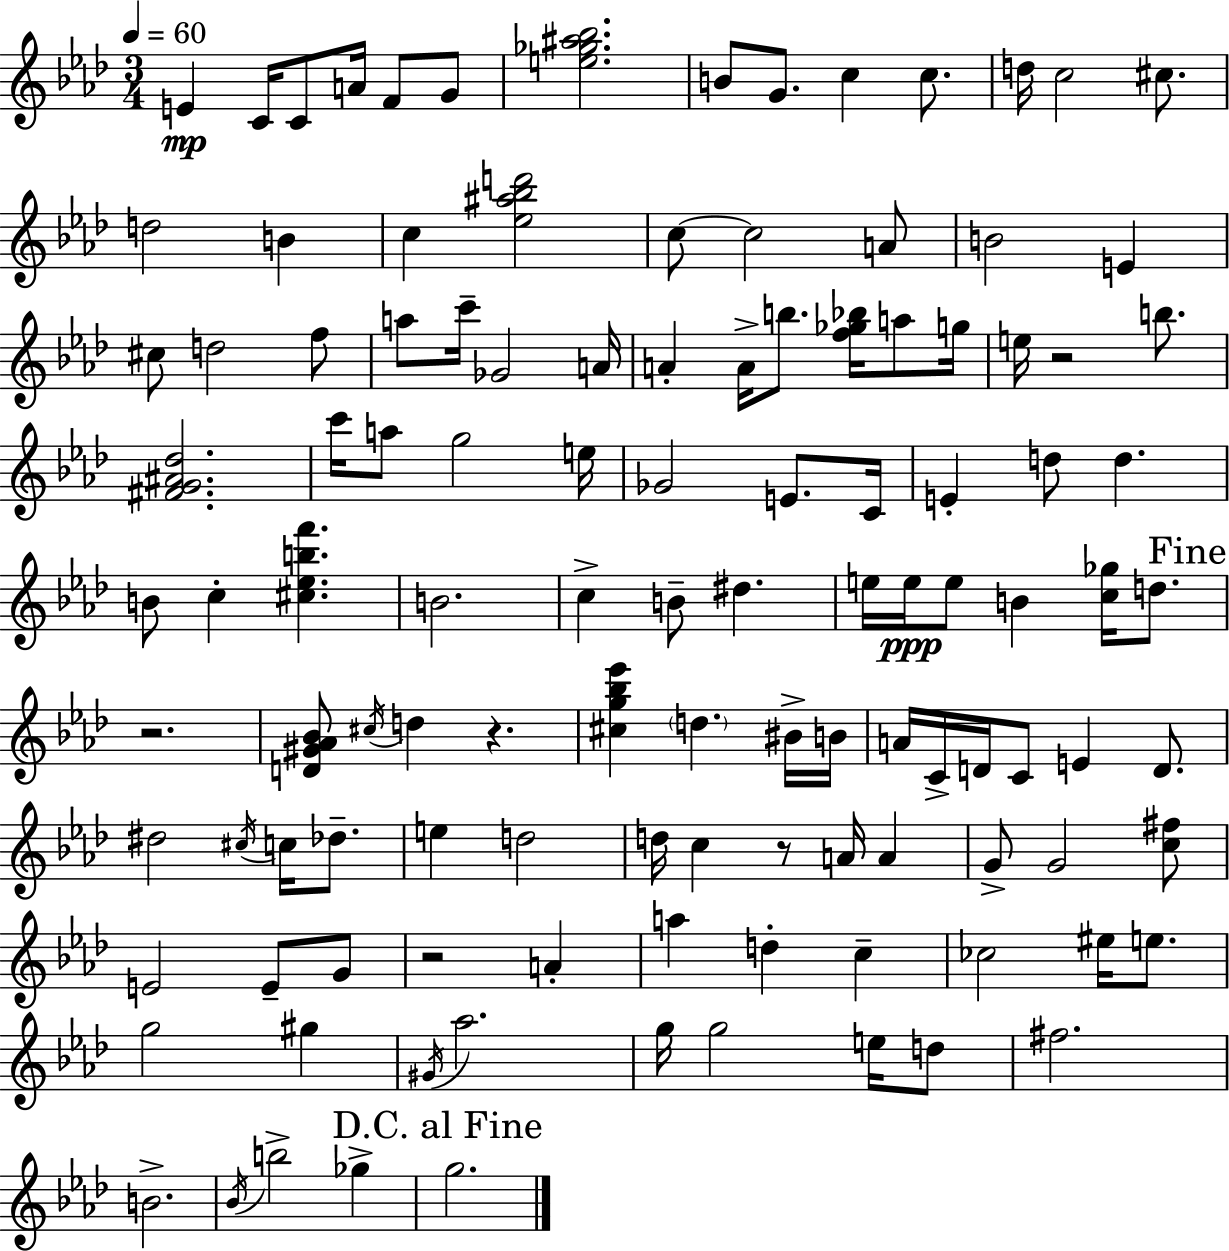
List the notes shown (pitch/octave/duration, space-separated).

E4/q C4/s C4/e A4/s F4/e G4/e [E5,Gb5,A#5,Bb5]/h. B4/e G4/e. C5/q C5/e. D5/s C5/h C#5/e. D5/h B4/q C5/q [Eb5,A#5,Bb5,D6]/h C5/e C5/h A4/e B4/h E4/q C#5/e D5/h F5/e A5/e C6/s Gb4/h A4/s A4/q A4/s B5/e. [F5,Gb5,Bb5]/s A5/e G5/s E5/s R/h B5/e. [F#4,G4,A#4,Db5]/h. C6/s A5/e G5/h E5/s Gb4/h E4/e. C4/s E4/q D5/e D5/q. B4/e C5/q [C#5,Eb5,B5,F6]/q. B4/h. C5/q B4/e D#5/q. E5/s E5/s E5/e B4/q [C5,Gb5]/s D5/e. R/h. [D4,G#4,Ab4,Bb4]/e {C#5/s} D5/q R/q. [C#5,G5,Bb5,Eb6]/q D5/q. B#4/s B4/s A4/s C4/s D4/s C4/e E4/q D4/e. D#5/h {C#5/s} C5/s Db5/e. E5/q D5/h D5/s C5/q R/e A4/s A4/q G4/e G4/h [C5,F#5]/e E4/h E4/e G4/e R/h A4/q A5/q D5/q C5/q Cb5/h E#5/s E5/e. G5/h G#5/q {G#4/s} Ab5/h. G5/s G5/h E5/s D5/e F#5/h. B4/h. {Bb4/s} B5/h Gb5/q G5/h.